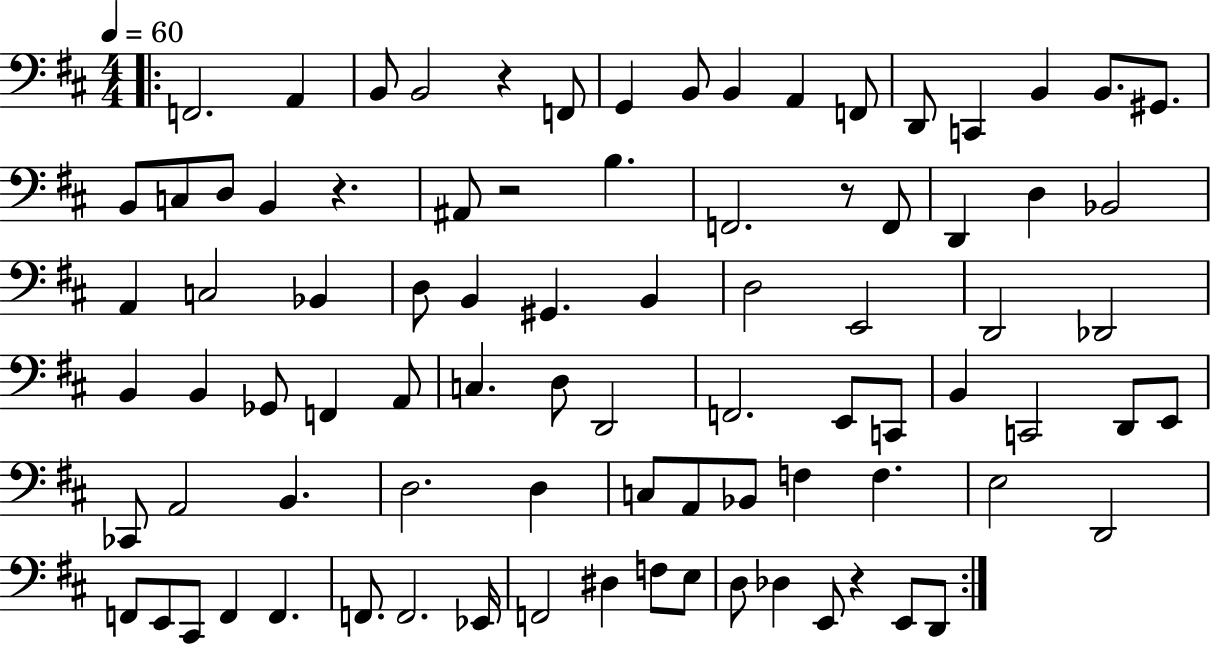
F2/h. A2/q B2/e B2/h R/q F2/e G2/q B2/e B2/q A2/q F2/e D2/e C2/q B2/q B2/e. G#2/e. B2/e C3/e D3/e B2/q R/q. A#2/e R/h B3/q. F2/h. R/e F2/e D2/q D3/q Bb2/h A2/q C3/h Bb2/q D3/e B2/q G#2/q. B2/q D3/h E2/h D2/h Db2/h B2/q B2/q Gb2/e F2/q A2/e C3/q. D3/e D2/h F2/h. E2/e C2/e B2/q C2/h D2/e E2/e Cb2/e A2/h B2/q. D3/h. D3/q C3/e A2/e Bb2/e F3/q F3/q. E3/h D2/h F2/e E2/e C#2/e F2/q F2/q. F2/e. F2/h. Eb2/s F2/h D#3/q F3/e E3/e D3/e Db3/q E2/e R/q E2/e D2/e